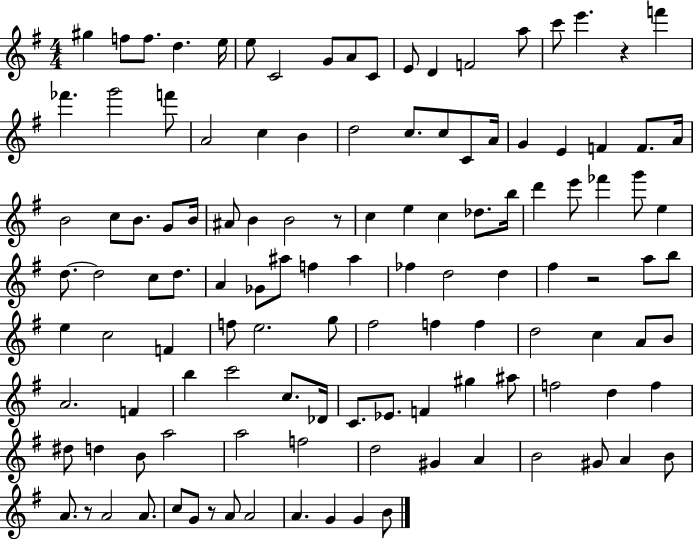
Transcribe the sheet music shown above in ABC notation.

X:1
T:
M:4/4
L:1/8
K:G
^g2 =f =f3/2 d3 e/2 | e C4 G A C | E D2 =F4 a | c' e'3 z2 =f'2 |
_f'3 g'4 =f' | A4 c2 B2 | d4 c3/2 c C A/2 | G2 E2 =F2 =F3/2 A/2 |
B4 c B3/2 G B/2 | ^A B2 B4 z | c2 e2 c2 _d3/2 b/2 | d'2 e' _f'2 g' e2 |
d3/2- d4 c d3/2 | A2 _G ^a =f2 ^a2 | _f2 d4 d2 | f2 z4 a b |
e2 c4 =F2 | =f e6 g | f4 =f2 =f2 | d4 c2 A B |
A6 =F2 | b2 c'4 c3/2 _D/2 | C3/2 _E3/2 =F2 ^g2 ^a | =f4 d2 =f2 |
^d =d2 B a4 | a4 =f4 | d4 ^G2 A2 | B4 ^G A2 B |
A3/2 z A4 A3/2 | c G z A A4 | A3 G2 G2 B |]